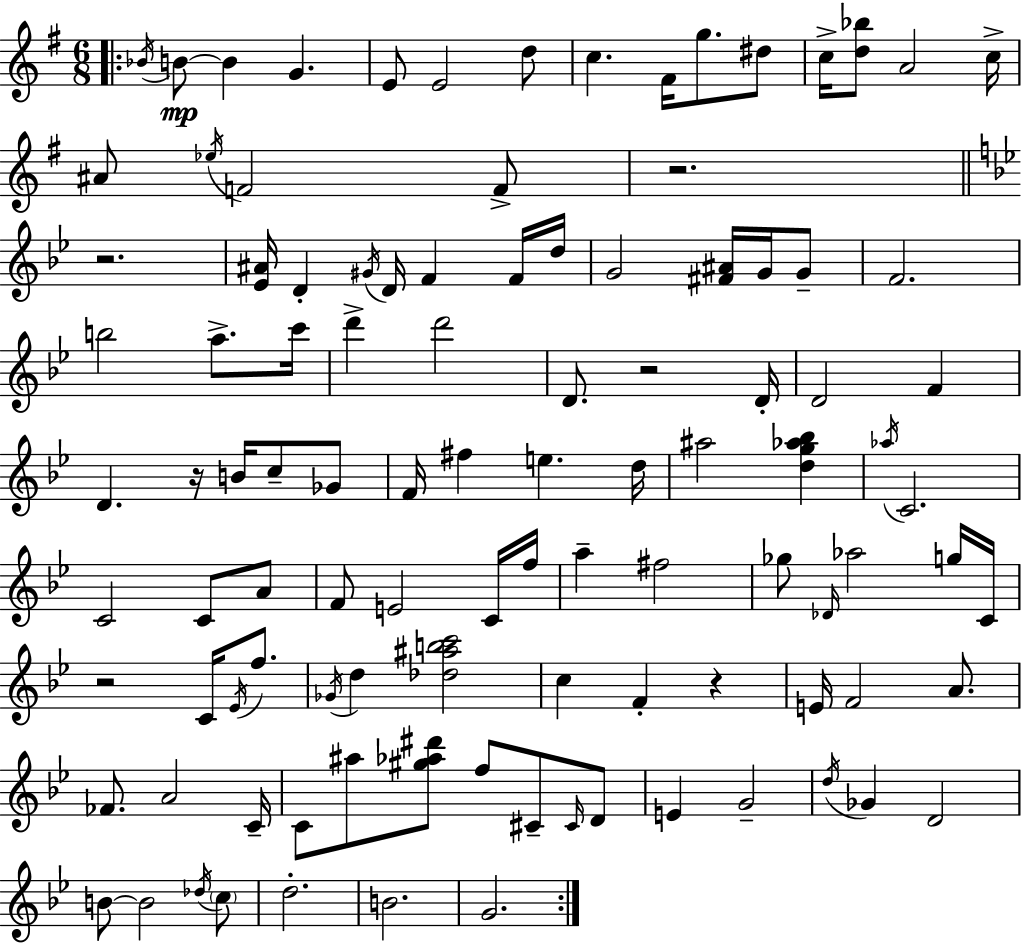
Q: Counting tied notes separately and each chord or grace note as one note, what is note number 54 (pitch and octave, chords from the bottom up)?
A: C4